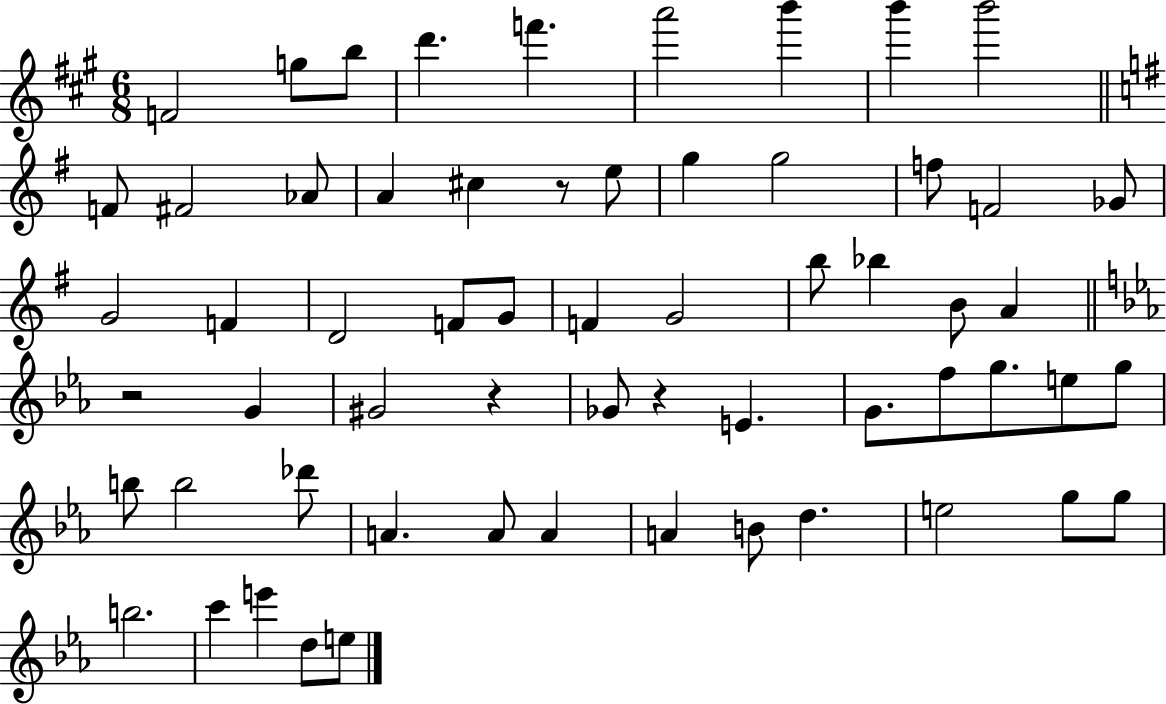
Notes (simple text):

F4/h G5/e B5/e D6/q. F6/q. A6/h B6/q B6/q B6/h F4/e F#4/h Ab4/e A4/q C#5/q R/e E5/e G5/q G5/h F5/e F4/h Gb4/e G4/h F4/q D4/h F4/e G4/e F4/q G4/h B5/e Bb5/q B4/e A4/q R/h G4/q G#4/h R/q Gb4/e R/q E4/q. G4/e. F5/e G5/e. E5/e G5/e B5/e B5/h Db6/e A4/q. A4/e A4/q A4/q B4/e D5/q. E5/h G5/e G5/e B5/h. C6/q E6/q D5/e E5/e